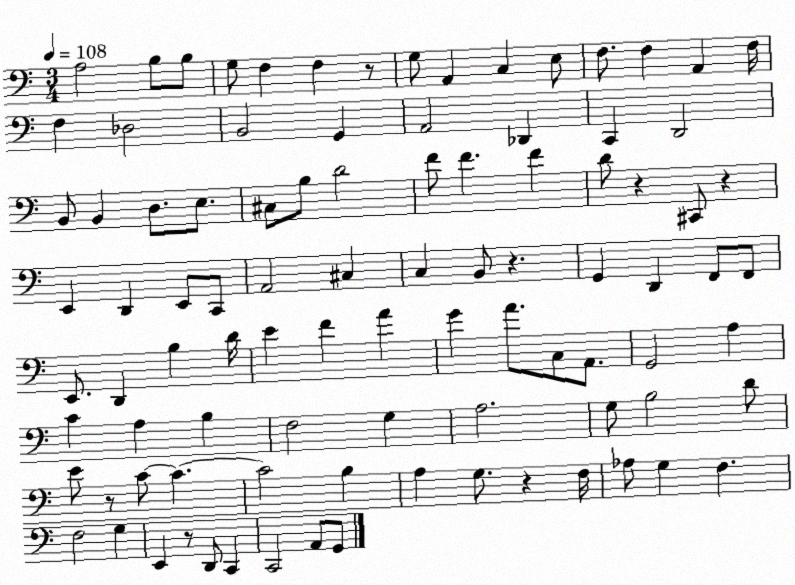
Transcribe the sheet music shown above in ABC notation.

X:1
T:
M:3/4
L:1/8
Q:1/4=108
K:C clef=bass
A,4 B, B, | G, F,2 F,2 z | G, A,,2 C,2 E, | F,3/2 F,2 A,,2 F,/2 |
F,2 _D,4 | B,,4 G,,2 | A,,4 _D,,2 | C,,2 D,,4 |
B,, B,,2 D,3/2 E,3/2 | ^C, B, D4 | F F3 F2 | D z2 ^C,, z2 |
E,,2 D,,2 E,, C,, | A,,4 ^C,2 | C,2 B,, z3 | G,,2 D,,2 F,, F,, |
E,,3/2 D,,2 B,2 D/2 | E2 F2 A2 | G2 A3/2 C, A,,3/2 | G,,4 A,2 |
C2 A,2 B,2 | F,4 G,2 | A,6 | G, B,4 D |
E z C- C3- | C4 B,2 | A,2 G,3/2 z2 F,/2 | _A, G,2 F,3 |
F,4 G,2 | E,,2 z D,, C,,2 | C,,4 A,, G,, |]